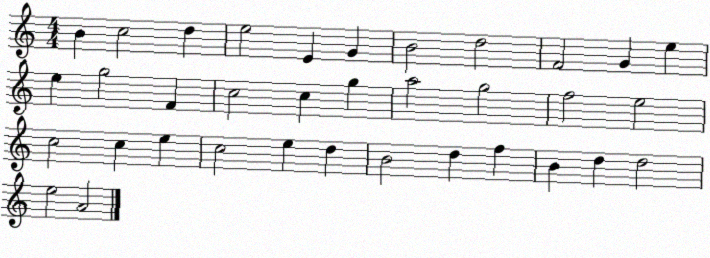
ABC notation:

X:1
T:
M:4/4
L:1/8
K:C
B2 c4 d2 | e4 E2 G2 | B4 d4 | F4 G2 e2 |
e2 g4 F2 | c4 c2 g2 | a4 g4 | f4 e4 |
c4 c2 e2 | c4 e2 d2 | B4 d2 f2 | B2 d2 d4 |
e4 A4 |]